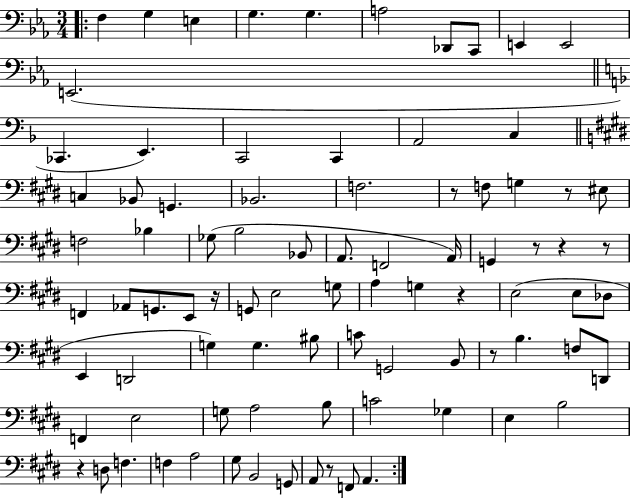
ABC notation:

X:1
T:
M:3/4
L:1/8
K:Eb clef=bass
|: F,2 G,2 =E,2 | G,3 G,3 | =A,4 _D,, C,, | =E,,2 =E,,4 |
(=E,,6 ||
K:Dm clef=bass
_C,,3 E,,3) | C,,4 C,,2 | A,,4 C,2 ||
K:E clef=bass
=C,2 _B,, =G,,3 | _B,,6 | =F,6 | z =F, =G,2 z ^E, |
=F,4 _B,2 | (_G, B,4 _B,, | A,,3/2 =F,,4 A,,/2) | =G,,2 z z2 z |
=F,,2 _A,, =G,,3/2 E,, z/2 | =G,, E,4 =G, | A,2 =G,2 z2 | (E,4 E, _D, |
E,,2 =D,,4 | =G,2) =G,3 ^B, | =C =G,,4 B,, | z B,3 =F, =D,, |
=F,,2 E,4 | =G, A,4 B, | =C4 _G,2 | E,2 B,4 |
z2 =D, =F,3 | =F,2 A,4 | G, B,,4 =G,, | A,, z =F,, A,,3 :|